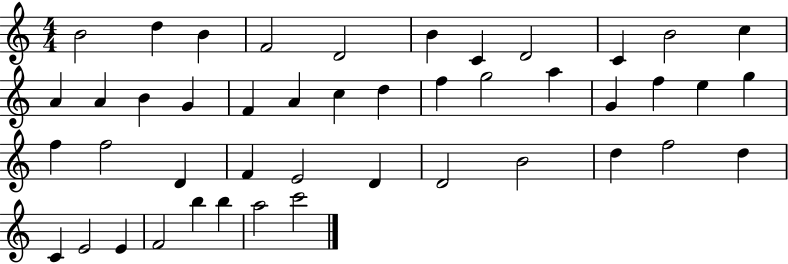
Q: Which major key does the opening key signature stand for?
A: C major